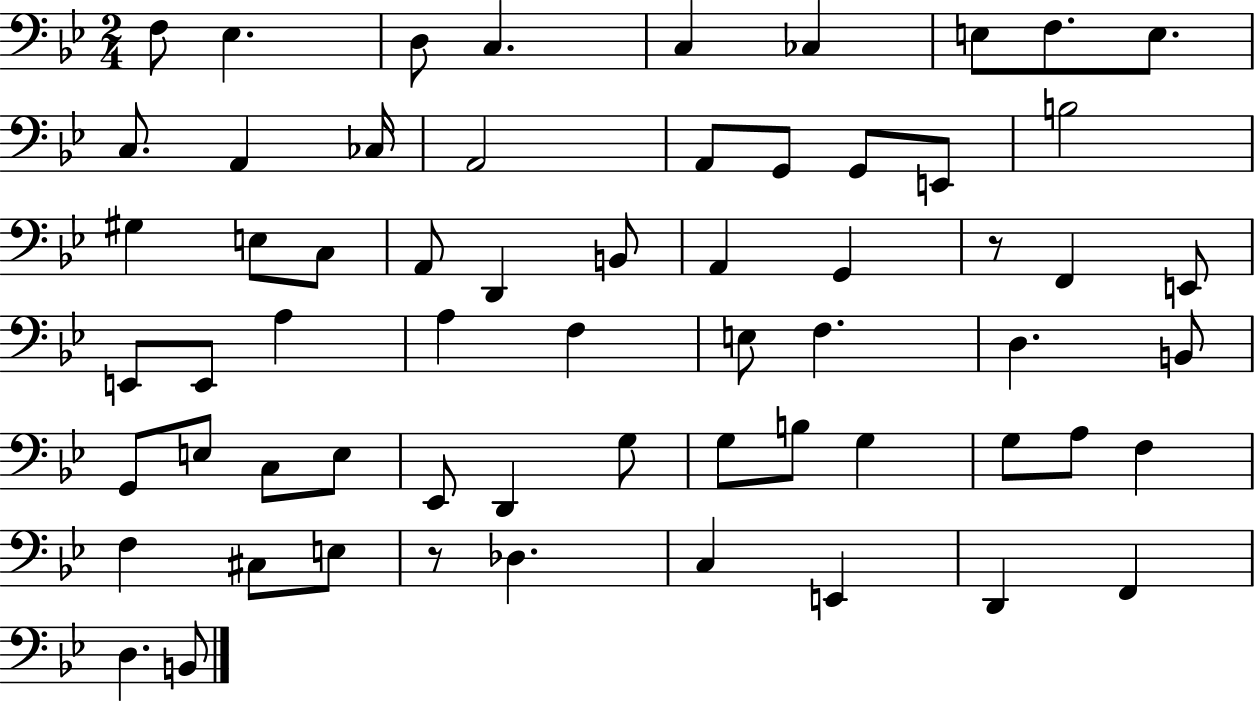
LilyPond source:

{
  \clef bass
  \numericTimeSignature
  \time 2/4
  \key bes \major
  f8 ees4. | d8 c4. | c4 ces4 | e8 f8. e8. | \break c8. a,4 ces16 | a,2 | a,8 g,8 g,8 e,8 | b2 | \break gis4 e8 c8 | a,8 d,4 b,8 | a,4 g,4 | r8 f,4 e,8 | \break e,8 e,8 a4 | a4 f4 | e8 f4. | d4. b,8 | \break g,8 e8 c8 e8 | ees,8 d,4 g8 | g8 b8 g4 | g8 a8 f4 | \break f4 cis8 e8 | r8 des4. | c4 e,4 | d,4 f,4 | \break d4. b,8 | \bar "|."
}